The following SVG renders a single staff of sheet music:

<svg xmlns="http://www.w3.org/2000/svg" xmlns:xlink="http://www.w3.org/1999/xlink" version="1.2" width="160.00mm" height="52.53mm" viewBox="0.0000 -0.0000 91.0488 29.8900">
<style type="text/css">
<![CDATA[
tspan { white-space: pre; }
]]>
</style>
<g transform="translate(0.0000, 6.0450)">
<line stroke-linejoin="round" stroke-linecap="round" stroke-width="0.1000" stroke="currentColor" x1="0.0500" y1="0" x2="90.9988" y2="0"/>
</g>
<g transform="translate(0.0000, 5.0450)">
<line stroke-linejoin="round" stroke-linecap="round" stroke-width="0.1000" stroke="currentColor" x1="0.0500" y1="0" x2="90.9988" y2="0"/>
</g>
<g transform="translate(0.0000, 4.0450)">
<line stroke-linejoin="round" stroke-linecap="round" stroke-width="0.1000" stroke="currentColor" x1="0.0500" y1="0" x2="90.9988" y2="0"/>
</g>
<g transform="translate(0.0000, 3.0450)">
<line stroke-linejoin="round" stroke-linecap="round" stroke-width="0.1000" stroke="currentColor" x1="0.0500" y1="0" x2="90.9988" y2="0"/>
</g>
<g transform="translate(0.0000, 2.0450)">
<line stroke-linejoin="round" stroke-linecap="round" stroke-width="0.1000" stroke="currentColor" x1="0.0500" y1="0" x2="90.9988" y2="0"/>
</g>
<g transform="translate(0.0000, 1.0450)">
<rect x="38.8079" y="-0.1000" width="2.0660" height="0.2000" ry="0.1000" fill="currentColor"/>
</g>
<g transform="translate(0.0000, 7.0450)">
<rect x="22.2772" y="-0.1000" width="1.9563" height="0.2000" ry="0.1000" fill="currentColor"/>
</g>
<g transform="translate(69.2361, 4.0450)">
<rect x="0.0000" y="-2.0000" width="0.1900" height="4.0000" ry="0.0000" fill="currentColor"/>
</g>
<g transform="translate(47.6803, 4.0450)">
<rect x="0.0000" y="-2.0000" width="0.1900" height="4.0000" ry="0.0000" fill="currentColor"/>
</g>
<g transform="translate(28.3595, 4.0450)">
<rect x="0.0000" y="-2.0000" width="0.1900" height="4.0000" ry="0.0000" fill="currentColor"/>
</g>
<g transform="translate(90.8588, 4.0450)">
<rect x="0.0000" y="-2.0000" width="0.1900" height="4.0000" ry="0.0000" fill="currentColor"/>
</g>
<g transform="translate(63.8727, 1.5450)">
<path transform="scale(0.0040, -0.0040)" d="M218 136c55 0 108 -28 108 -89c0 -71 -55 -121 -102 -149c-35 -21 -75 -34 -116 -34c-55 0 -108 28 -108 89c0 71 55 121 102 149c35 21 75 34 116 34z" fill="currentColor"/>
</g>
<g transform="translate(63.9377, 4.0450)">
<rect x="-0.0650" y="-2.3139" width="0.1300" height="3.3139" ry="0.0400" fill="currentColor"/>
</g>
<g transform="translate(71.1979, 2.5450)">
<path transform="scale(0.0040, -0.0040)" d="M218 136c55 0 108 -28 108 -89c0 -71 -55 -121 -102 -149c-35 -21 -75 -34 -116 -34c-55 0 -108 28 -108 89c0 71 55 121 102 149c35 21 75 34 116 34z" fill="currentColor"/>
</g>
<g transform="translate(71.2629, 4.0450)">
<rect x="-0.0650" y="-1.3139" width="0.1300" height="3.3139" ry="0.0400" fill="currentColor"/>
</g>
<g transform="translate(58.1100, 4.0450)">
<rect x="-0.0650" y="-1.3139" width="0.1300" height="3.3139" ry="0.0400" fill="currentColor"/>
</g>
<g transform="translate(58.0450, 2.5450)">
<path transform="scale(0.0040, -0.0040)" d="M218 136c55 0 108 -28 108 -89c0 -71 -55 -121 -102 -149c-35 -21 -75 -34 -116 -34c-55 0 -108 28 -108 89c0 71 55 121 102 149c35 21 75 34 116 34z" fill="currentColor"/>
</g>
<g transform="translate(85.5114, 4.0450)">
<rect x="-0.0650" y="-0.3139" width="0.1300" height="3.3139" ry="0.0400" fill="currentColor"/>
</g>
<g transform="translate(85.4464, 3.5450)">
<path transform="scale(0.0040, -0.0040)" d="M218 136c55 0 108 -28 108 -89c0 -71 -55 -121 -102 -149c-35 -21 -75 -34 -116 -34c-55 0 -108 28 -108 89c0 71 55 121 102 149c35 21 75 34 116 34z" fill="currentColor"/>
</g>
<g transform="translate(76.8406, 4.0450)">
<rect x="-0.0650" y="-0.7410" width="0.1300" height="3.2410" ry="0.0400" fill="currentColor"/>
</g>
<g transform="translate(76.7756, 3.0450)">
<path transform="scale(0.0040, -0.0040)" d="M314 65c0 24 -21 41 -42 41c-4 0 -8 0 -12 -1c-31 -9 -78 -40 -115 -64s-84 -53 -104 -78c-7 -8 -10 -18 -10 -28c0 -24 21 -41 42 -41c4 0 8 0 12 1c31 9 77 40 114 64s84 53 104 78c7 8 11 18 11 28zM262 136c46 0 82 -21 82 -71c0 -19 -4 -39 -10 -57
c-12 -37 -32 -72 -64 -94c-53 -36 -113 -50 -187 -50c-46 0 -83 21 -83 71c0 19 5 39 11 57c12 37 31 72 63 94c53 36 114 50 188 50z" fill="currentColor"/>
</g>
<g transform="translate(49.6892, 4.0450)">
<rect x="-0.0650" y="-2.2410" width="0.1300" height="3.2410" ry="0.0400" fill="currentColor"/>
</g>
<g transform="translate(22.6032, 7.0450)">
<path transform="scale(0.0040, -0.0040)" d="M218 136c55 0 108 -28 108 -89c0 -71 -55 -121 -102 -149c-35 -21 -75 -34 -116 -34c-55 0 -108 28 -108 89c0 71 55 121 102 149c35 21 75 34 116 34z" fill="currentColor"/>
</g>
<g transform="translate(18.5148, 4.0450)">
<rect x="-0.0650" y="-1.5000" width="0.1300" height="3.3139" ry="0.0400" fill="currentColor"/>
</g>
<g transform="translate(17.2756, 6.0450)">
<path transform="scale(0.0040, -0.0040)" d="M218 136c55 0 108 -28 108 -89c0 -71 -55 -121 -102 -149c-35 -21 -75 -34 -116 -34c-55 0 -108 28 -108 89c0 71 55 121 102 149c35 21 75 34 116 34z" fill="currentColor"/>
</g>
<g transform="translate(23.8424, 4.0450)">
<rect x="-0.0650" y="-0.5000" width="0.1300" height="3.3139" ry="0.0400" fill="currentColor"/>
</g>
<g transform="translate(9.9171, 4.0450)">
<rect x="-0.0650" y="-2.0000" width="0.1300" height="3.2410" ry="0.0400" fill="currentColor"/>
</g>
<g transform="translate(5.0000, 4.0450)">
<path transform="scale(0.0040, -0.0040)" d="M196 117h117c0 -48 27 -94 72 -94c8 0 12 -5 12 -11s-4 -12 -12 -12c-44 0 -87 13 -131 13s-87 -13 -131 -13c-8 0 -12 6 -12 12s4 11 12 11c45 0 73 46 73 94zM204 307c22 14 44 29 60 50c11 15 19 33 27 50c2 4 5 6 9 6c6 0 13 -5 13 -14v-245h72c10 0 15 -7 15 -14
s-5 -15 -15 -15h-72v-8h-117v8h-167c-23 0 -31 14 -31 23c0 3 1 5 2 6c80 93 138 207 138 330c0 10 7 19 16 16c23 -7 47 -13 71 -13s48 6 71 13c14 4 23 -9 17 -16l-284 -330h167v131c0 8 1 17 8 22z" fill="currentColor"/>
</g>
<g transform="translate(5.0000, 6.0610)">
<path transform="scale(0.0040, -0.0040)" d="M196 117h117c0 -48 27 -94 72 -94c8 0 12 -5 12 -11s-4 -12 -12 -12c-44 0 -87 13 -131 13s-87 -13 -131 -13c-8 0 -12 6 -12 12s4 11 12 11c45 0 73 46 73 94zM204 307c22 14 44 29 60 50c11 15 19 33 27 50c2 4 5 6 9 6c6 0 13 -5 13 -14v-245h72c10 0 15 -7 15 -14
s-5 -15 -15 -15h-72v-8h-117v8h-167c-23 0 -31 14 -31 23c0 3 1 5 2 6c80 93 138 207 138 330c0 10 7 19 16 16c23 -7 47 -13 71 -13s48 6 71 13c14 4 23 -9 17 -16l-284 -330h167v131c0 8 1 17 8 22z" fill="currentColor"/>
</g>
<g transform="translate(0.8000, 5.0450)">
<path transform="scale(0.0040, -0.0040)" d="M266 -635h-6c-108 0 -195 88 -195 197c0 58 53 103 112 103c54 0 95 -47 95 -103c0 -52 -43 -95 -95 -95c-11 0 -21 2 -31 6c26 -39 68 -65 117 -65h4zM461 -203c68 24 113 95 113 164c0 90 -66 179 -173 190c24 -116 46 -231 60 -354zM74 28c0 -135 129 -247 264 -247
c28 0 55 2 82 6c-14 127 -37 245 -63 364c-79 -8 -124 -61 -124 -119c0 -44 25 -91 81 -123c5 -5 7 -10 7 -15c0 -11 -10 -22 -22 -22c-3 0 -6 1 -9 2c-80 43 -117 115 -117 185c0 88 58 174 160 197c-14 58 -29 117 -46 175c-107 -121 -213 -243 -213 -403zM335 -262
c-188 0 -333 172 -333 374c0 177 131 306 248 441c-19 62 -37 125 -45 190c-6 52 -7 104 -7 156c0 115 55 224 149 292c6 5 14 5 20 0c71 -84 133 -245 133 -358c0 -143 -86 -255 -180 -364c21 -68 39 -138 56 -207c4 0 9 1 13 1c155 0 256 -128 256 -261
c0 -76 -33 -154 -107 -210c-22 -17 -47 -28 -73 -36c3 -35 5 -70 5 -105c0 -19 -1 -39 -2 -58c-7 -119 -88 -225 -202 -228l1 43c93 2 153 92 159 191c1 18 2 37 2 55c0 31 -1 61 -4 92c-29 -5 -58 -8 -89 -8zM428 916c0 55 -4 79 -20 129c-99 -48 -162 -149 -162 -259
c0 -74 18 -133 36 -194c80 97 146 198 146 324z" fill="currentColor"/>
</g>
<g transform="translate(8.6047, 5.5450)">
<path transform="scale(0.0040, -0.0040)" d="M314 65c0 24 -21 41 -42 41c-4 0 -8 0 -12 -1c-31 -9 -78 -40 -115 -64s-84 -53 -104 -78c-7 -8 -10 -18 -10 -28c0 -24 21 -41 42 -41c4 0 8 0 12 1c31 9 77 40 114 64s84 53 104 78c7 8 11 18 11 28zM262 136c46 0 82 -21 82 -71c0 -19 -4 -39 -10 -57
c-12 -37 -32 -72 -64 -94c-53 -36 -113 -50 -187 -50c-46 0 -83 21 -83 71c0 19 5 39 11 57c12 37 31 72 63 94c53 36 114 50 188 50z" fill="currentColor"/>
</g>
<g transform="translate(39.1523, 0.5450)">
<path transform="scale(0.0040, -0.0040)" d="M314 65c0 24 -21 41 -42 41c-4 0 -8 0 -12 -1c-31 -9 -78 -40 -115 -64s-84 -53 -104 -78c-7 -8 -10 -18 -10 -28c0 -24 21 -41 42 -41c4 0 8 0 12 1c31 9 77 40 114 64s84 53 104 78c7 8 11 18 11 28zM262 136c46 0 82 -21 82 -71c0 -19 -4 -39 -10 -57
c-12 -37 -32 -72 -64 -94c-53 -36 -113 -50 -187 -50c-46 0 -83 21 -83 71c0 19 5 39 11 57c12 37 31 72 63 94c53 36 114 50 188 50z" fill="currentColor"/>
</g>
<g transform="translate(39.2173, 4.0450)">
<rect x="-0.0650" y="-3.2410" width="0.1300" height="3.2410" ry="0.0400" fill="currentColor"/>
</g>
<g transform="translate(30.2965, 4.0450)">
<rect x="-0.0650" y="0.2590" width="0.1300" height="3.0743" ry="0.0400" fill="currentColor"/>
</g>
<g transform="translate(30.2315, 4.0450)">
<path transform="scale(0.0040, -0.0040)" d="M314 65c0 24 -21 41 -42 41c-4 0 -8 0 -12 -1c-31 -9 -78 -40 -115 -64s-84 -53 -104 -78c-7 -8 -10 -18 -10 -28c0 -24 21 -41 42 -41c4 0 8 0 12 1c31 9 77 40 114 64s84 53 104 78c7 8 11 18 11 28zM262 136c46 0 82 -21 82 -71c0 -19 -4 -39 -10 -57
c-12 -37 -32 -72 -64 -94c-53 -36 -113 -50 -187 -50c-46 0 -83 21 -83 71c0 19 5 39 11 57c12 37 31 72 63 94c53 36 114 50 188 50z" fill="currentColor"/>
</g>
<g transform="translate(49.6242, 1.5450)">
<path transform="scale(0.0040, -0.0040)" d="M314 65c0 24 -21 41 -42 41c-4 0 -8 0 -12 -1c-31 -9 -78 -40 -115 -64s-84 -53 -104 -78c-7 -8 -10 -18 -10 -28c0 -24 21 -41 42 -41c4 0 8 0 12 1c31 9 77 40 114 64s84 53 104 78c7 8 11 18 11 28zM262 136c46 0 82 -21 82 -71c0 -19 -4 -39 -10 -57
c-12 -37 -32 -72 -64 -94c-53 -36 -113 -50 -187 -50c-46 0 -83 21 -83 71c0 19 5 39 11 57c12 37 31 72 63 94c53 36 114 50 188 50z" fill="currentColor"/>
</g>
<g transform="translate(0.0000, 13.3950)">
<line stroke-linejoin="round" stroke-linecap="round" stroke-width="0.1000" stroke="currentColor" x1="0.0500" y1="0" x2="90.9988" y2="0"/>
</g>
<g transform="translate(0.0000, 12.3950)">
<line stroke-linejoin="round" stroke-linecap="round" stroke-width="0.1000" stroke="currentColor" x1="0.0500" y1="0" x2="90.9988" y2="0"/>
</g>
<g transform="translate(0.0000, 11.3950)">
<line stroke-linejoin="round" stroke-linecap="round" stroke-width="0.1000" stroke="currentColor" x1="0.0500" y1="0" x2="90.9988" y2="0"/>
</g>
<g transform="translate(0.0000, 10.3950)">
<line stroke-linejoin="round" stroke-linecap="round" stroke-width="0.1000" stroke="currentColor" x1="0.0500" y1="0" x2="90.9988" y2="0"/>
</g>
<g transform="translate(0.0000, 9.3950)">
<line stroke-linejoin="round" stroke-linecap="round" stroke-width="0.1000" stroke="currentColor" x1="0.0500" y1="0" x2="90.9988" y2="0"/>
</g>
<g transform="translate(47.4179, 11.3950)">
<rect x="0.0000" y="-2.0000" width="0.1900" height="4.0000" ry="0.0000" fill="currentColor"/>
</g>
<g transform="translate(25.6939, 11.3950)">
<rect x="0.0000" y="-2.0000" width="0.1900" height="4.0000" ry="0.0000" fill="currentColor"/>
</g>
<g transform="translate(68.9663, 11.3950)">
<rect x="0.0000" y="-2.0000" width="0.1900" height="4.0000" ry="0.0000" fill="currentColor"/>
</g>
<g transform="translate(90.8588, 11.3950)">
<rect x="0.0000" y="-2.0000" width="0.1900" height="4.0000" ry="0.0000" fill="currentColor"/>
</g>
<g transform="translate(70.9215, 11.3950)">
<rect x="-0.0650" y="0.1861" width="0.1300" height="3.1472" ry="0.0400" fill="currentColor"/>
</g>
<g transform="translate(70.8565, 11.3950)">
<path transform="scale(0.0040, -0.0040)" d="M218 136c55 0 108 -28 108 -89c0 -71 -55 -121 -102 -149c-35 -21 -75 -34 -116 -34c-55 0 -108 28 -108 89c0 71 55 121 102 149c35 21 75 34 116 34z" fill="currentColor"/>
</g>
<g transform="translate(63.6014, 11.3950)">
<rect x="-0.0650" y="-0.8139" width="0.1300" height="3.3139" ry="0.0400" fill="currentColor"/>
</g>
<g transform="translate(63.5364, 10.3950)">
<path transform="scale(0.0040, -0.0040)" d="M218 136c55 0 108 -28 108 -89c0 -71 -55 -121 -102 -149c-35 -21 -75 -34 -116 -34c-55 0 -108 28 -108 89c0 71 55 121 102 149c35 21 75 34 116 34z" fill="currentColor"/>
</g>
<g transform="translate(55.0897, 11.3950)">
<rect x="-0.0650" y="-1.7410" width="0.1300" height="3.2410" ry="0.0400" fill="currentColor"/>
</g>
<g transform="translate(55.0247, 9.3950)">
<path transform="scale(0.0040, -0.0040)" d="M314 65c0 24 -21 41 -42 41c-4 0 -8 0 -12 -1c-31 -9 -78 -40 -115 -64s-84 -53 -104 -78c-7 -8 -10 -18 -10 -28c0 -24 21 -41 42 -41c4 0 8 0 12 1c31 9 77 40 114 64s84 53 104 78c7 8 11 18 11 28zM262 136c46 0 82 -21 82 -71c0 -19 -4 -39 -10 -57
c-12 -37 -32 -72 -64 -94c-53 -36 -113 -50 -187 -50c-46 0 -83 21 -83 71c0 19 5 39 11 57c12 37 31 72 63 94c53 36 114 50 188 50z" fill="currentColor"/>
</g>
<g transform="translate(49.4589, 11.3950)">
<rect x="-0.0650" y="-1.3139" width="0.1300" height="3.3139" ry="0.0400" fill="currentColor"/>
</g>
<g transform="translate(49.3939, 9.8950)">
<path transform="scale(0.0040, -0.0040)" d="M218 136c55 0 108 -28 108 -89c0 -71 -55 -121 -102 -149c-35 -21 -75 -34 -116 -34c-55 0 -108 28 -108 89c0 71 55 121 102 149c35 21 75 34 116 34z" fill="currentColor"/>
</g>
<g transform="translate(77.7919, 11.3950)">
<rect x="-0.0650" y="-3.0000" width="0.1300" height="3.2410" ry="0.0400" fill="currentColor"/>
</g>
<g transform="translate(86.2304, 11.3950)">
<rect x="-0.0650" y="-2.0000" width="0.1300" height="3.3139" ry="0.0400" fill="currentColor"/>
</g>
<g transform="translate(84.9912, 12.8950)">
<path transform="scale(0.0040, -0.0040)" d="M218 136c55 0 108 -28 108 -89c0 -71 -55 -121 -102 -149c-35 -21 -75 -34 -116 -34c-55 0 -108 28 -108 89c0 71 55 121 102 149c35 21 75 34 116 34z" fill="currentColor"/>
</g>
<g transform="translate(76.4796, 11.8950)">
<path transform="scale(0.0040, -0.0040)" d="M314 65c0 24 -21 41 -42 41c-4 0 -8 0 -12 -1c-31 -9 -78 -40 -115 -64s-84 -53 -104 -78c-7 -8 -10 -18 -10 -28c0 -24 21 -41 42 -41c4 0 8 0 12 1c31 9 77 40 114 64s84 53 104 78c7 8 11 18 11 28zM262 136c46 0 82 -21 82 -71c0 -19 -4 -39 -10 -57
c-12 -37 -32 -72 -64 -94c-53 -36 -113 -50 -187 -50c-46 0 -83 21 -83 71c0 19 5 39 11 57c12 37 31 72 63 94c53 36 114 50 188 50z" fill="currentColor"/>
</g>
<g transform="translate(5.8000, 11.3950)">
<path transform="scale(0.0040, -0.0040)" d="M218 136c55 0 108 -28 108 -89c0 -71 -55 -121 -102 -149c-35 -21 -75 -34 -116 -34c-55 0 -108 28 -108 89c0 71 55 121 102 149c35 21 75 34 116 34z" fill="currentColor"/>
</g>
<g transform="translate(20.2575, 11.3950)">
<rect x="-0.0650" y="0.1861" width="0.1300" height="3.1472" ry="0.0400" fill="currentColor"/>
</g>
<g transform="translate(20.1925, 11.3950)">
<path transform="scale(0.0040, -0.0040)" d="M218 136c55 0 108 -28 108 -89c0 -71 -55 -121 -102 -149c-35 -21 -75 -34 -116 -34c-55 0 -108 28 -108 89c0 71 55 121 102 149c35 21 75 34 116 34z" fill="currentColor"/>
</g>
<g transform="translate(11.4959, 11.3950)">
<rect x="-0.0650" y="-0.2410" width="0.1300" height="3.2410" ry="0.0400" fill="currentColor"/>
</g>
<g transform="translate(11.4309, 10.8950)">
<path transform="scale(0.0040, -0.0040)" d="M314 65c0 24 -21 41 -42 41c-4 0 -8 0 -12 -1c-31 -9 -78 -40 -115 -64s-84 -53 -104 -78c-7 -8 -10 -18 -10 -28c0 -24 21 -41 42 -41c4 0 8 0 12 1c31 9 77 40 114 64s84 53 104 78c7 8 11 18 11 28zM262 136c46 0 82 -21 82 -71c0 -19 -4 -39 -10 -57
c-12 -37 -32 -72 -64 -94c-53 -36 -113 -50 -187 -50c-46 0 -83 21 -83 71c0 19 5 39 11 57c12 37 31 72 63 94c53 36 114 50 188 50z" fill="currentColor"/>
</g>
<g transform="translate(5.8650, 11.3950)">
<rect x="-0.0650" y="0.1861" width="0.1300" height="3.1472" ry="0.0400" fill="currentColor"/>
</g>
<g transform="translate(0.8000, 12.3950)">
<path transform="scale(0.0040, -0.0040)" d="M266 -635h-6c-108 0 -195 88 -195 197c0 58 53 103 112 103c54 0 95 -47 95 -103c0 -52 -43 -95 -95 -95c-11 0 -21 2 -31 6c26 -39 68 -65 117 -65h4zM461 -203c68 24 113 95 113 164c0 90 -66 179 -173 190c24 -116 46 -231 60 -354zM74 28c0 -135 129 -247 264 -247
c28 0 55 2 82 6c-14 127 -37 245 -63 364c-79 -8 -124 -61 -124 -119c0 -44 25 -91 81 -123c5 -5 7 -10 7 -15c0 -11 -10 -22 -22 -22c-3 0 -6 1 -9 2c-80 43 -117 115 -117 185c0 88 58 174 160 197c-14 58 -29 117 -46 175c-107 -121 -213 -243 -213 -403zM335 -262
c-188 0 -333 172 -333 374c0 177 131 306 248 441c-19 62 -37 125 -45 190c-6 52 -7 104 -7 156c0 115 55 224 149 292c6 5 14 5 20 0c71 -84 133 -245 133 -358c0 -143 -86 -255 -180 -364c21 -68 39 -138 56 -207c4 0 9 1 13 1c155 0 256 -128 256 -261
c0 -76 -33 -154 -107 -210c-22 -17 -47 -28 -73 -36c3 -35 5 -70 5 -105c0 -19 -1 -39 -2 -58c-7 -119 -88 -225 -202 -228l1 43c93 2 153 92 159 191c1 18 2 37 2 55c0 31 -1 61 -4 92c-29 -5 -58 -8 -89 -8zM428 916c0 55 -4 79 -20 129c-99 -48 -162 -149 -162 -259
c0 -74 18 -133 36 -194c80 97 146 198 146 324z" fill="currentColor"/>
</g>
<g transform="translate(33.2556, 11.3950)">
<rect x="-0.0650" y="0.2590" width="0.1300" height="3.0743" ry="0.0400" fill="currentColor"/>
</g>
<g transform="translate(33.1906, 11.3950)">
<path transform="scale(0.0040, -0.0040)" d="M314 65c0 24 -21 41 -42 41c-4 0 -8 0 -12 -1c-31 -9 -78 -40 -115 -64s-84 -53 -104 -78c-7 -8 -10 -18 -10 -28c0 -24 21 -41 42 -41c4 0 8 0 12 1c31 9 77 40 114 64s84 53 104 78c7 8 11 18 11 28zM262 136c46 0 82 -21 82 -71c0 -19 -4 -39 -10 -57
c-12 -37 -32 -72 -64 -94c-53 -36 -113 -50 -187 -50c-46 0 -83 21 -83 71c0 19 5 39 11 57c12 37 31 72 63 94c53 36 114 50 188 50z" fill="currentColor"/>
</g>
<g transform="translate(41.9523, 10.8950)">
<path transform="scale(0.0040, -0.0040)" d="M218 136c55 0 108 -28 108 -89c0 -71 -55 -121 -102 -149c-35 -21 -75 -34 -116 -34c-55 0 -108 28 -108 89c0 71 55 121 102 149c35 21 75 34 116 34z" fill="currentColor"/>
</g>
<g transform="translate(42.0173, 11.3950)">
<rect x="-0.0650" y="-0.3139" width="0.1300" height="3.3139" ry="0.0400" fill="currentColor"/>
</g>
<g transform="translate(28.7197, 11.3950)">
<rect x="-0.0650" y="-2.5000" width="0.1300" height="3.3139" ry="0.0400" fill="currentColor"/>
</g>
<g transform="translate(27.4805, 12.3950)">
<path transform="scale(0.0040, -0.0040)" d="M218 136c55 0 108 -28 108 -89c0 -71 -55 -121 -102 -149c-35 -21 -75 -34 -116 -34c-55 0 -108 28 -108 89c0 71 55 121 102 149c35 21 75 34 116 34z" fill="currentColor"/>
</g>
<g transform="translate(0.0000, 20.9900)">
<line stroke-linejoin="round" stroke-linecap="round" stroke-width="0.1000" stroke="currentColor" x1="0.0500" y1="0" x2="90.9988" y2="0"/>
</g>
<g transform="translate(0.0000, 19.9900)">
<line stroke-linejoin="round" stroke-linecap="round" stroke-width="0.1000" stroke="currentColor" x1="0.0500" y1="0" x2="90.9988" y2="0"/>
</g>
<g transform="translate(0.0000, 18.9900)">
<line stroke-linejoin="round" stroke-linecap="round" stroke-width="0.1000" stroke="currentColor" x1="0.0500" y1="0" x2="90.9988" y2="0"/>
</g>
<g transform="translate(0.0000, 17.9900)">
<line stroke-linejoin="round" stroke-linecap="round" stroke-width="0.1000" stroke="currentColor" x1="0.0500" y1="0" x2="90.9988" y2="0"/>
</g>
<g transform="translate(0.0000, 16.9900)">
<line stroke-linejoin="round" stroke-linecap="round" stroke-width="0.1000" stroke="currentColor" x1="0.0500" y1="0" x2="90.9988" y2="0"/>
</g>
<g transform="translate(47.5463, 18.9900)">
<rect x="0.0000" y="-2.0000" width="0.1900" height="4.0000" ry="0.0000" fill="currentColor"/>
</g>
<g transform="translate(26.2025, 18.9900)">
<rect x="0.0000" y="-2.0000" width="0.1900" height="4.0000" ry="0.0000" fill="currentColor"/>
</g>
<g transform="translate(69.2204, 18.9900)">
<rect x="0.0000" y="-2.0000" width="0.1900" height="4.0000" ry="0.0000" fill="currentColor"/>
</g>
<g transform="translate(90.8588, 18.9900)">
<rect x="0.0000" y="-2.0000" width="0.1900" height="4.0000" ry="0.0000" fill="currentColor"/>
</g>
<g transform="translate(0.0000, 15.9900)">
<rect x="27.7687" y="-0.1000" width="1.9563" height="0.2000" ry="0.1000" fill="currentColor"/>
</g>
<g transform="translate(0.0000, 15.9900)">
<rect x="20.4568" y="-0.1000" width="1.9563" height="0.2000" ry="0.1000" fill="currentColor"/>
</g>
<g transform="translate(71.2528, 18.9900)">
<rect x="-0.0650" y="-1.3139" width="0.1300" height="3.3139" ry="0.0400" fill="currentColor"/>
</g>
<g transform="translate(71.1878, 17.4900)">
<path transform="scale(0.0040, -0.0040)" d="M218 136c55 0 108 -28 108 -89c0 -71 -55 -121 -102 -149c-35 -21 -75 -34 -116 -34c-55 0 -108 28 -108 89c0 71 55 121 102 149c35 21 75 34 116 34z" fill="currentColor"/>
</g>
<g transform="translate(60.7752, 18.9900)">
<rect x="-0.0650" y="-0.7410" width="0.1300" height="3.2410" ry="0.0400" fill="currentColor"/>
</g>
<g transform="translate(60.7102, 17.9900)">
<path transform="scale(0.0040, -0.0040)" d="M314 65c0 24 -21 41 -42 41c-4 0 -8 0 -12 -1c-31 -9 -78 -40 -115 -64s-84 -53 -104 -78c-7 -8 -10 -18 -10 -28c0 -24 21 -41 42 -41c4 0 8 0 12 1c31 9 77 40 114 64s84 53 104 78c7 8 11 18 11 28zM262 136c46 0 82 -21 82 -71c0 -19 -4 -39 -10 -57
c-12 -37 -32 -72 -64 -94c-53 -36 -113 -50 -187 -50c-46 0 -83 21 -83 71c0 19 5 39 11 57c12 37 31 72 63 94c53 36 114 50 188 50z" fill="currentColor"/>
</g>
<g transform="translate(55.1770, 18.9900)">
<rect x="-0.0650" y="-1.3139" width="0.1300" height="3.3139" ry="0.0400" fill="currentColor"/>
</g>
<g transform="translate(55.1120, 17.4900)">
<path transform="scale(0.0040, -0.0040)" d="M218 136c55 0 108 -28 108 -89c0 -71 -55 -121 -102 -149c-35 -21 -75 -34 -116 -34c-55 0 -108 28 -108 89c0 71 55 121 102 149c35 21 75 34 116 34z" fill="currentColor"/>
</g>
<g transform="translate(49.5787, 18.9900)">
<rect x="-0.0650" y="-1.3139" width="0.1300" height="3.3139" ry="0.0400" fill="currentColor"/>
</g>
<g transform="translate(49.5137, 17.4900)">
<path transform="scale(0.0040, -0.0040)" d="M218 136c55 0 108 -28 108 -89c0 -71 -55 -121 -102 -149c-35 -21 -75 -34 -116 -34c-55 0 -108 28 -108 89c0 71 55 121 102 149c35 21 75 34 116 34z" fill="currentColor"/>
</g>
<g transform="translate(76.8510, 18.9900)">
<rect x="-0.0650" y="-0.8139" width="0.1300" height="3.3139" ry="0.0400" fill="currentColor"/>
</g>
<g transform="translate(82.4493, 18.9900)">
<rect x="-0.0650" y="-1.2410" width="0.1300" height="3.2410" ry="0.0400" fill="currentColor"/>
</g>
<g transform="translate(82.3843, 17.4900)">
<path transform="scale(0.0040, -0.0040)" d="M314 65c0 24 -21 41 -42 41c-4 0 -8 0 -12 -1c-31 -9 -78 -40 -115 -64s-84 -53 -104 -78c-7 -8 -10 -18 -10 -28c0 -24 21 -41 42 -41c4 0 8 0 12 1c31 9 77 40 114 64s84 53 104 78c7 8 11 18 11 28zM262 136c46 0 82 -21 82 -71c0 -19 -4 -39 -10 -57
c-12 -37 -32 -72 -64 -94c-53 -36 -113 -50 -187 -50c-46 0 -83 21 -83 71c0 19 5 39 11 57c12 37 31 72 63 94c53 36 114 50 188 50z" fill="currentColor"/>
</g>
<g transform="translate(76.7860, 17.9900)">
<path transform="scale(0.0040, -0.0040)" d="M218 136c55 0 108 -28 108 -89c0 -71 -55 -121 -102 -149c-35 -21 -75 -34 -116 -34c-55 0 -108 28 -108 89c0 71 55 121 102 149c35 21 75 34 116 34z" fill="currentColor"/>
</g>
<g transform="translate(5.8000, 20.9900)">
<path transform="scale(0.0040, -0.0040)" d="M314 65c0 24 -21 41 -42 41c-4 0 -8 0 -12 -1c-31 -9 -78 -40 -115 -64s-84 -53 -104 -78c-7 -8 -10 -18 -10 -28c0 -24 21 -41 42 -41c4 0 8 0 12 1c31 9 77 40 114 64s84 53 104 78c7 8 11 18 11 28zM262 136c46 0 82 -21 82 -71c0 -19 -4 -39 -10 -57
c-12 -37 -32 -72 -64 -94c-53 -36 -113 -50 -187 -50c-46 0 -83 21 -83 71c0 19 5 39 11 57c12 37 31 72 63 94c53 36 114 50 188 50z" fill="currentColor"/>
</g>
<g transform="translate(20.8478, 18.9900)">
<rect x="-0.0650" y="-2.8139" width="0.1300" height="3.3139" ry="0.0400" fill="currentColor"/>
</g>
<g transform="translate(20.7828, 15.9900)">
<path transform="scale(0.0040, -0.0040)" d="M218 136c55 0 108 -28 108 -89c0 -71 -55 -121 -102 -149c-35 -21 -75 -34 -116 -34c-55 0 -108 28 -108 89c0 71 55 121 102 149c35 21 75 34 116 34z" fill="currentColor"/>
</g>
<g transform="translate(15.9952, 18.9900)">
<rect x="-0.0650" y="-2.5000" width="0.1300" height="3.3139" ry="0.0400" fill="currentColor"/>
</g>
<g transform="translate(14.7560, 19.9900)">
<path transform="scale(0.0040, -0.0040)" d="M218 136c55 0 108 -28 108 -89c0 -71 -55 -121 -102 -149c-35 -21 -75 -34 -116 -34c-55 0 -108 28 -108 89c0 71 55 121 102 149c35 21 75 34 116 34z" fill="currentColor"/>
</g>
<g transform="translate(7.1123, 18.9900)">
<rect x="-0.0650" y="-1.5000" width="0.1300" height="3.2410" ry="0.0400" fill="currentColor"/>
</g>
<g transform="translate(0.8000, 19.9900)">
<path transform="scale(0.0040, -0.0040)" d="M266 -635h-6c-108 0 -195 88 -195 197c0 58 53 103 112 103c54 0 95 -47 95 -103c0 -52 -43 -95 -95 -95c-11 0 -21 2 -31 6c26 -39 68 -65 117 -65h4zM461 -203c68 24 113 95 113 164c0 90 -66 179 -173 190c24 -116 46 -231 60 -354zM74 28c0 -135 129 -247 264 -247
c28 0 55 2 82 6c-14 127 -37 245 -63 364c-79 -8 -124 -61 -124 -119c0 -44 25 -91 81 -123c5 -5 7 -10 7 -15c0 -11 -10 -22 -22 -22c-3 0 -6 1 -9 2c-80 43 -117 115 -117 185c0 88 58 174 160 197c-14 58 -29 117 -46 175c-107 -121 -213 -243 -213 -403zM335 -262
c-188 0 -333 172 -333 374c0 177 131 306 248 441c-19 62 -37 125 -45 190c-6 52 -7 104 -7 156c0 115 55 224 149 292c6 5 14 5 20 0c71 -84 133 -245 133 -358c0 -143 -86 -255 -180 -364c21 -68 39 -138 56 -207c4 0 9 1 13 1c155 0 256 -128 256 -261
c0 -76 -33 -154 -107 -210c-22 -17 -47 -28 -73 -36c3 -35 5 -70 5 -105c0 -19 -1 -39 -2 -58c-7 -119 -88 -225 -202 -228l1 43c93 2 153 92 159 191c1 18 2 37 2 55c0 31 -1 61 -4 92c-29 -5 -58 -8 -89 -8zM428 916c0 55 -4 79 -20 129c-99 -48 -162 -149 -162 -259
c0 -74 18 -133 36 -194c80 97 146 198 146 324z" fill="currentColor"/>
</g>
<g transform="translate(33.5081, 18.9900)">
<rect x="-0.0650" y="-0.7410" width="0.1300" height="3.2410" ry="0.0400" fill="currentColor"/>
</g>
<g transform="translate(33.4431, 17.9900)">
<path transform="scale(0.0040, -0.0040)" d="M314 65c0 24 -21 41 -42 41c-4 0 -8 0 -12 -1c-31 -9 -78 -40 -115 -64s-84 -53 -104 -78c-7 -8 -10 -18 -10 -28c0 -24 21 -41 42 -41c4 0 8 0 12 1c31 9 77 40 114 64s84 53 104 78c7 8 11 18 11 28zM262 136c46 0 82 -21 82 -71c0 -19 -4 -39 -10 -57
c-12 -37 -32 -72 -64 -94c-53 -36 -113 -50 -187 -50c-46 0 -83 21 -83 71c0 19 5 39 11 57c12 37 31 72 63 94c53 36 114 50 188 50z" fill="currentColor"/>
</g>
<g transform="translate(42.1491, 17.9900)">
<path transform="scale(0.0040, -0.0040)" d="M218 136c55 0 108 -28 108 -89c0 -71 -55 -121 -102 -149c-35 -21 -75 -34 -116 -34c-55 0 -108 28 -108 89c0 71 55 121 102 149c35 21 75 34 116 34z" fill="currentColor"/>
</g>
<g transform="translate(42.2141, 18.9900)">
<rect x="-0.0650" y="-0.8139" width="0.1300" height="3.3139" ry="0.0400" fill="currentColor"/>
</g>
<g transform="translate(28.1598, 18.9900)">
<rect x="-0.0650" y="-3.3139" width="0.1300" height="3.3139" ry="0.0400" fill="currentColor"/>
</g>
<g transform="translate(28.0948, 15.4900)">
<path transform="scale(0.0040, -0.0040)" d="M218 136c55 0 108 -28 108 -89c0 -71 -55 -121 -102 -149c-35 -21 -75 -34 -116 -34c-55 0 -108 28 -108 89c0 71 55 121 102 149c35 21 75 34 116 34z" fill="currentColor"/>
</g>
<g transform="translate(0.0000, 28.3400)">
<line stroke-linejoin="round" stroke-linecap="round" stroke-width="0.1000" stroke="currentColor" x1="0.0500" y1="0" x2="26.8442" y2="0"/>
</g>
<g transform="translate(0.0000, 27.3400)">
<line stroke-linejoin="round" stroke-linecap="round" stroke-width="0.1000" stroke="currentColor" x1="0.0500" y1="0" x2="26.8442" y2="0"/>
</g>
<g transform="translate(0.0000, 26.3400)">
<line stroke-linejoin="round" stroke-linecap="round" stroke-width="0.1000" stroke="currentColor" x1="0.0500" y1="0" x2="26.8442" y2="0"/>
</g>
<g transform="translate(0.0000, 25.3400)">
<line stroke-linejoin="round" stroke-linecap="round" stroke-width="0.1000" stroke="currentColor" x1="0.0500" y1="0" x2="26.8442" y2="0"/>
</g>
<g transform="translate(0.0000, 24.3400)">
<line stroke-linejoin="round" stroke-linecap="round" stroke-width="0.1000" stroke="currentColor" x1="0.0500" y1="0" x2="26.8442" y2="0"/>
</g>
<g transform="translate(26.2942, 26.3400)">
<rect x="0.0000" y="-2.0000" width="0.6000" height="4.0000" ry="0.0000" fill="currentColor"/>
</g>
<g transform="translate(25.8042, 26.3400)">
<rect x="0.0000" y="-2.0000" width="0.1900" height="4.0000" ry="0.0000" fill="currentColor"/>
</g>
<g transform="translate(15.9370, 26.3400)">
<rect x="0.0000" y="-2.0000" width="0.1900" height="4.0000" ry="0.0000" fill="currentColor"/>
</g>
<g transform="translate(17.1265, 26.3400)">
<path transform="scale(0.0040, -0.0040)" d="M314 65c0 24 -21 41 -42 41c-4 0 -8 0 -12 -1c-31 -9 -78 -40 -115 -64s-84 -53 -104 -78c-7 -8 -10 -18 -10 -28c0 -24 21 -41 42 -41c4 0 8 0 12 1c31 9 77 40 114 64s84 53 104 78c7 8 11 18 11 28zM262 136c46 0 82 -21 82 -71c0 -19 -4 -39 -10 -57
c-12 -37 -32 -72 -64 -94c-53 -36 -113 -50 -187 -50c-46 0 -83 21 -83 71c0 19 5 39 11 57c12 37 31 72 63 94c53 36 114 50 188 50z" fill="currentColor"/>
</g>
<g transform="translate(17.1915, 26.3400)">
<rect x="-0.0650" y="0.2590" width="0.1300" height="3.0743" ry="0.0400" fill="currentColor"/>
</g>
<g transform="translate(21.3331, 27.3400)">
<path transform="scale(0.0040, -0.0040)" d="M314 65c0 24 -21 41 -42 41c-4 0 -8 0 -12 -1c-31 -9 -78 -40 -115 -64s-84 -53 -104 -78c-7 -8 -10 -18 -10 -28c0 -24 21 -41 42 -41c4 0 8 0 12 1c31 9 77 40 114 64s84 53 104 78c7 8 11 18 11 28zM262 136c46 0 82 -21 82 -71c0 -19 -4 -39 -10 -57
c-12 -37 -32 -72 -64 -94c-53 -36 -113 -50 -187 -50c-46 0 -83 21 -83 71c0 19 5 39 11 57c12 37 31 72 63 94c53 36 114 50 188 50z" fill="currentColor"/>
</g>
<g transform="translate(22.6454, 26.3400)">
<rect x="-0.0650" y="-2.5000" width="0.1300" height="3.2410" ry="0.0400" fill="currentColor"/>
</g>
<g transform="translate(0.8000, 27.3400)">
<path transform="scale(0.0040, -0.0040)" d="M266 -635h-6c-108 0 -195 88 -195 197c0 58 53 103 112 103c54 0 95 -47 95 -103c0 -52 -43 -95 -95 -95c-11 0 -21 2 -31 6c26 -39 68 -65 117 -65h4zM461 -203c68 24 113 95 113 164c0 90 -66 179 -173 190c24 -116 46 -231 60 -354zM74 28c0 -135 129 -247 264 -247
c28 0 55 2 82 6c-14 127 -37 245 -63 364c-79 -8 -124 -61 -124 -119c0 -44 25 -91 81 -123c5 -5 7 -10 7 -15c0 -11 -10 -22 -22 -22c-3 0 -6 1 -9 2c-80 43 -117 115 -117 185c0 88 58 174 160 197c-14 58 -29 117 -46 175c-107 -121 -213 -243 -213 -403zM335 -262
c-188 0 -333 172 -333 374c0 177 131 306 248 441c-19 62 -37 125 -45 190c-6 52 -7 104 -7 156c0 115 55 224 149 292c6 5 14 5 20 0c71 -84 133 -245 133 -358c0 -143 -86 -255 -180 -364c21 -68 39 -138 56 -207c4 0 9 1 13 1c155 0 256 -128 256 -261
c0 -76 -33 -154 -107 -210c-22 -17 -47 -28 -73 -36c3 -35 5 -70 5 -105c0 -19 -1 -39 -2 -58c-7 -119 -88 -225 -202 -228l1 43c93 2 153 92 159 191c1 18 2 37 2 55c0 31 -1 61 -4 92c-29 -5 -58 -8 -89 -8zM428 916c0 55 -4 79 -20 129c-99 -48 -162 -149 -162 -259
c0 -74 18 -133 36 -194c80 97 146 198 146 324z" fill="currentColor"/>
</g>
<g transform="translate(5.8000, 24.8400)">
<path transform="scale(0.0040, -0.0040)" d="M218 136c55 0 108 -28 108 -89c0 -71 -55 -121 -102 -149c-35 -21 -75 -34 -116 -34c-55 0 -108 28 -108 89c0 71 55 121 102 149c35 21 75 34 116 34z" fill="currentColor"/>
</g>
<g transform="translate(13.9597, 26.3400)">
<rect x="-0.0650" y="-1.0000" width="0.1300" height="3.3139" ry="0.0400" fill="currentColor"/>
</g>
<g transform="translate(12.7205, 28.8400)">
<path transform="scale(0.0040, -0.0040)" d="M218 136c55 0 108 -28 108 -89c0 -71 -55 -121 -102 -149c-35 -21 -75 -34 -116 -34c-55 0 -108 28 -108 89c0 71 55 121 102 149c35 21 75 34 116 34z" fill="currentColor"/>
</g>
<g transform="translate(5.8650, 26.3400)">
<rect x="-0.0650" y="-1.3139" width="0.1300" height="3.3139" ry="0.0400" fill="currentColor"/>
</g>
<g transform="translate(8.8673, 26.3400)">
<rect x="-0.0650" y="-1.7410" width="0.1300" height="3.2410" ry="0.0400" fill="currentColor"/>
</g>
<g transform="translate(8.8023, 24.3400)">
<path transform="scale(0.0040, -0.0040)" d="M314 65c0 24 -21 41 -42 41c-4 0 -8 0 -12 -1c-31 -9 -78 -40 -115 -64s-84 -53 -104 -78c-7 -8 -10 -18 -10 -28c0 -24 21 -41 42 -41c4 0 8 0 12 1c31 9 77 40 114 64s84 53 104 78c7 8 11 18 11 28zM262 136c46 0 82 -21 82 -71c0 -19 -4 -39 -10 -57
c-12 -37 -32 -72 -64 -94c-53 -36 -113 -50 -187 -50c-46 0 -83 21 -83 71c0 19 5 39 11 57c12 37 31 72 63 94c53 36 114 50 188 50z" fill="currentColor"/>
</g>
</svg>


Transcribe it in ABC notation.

X:1
T:
M:4/4
L:1/8
K:C
F4 E2 C2 | B4 b4 | g4 e2 g2 | e2 d4 c2 |
B2 c4 B2 | G2 B4 c2 | e2 f4 d2 | B2 A4 F2 |
E4 G2 a2 | b2 d4 d2 | e2 e2 d4 | e2 d2 e4 |
e2 f4 D2 | B4 G4 |]